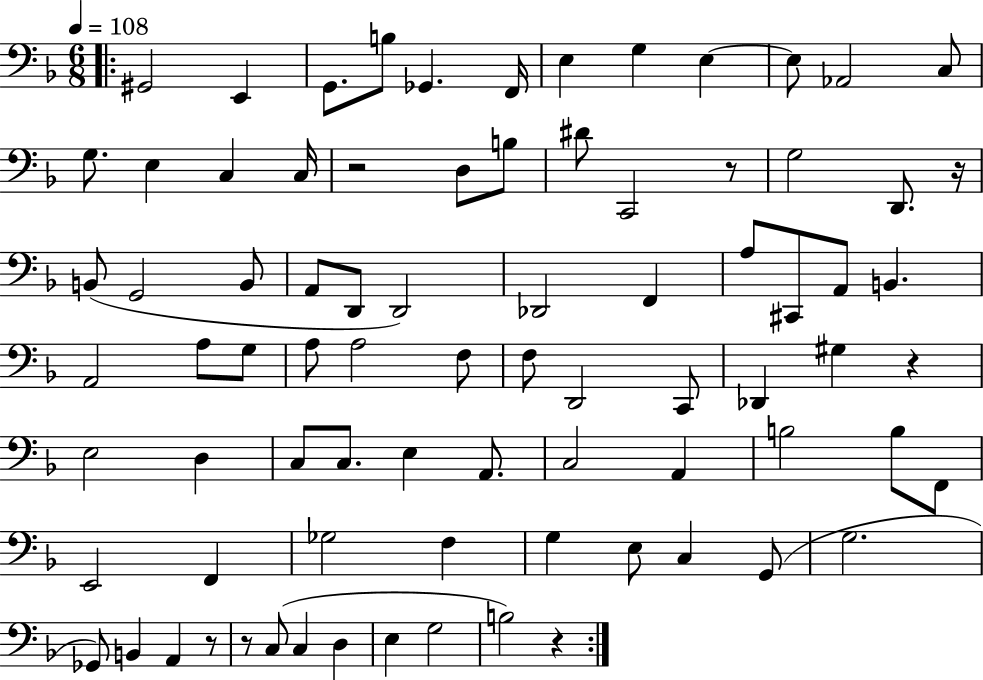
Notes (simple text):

G#2/h E2/q G2/e. B3/e Gb2/q. F2/s E3/q G3/q E3/q E3/e Ab2/h C3/e G3/e. E3/q C3/q C3/s R/h D3/e B3/e D#4/e C2/h R/e G3/h D2/e. R/s B2/e G2/h B2/e A2/e D2/e D2/h Db2/h F2/q A3/e C#2/e A2/e B2/q. A2/h A3/e G3/e A3/e A3/h F3/e F3/e D2/h C2/e Db2/q G#3/q R/q E3/h D3/q C3/e C3/e. E3/q A2/e. C3/h A2/q B3/h B3/e F2/e E2/h F2/q Gb3/h F3/q G3/q E3/e C3/q G2/e G3/h. Gb2/e B2/q A2/q R/e R/e C3/e C3/q D3/q E3/q G3/h B3/h R/q